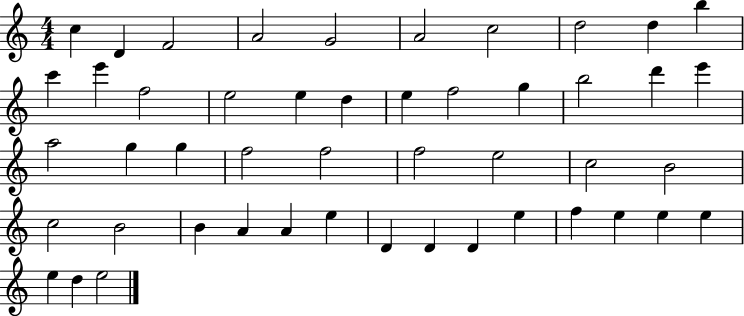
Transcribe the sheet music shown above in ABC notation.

X:1
T:
M:4/4
L:1/8
K:C
c2 D2 F4 | A4 G4 | A4 c4 | d4 d2 b2 |
c'2 e'2 f4 | e4 e2 d2 | e2 f4 g2 | b4 d'2 e'2 |
a4 g2 g2 | f4 f4 | f4 e4 | c4 B4 |
c4 B4 | B2 A2 A2 e2 | D2 D2 D2 e2 | f2 e2 e2 e2 |
e2 d2 e4 |]